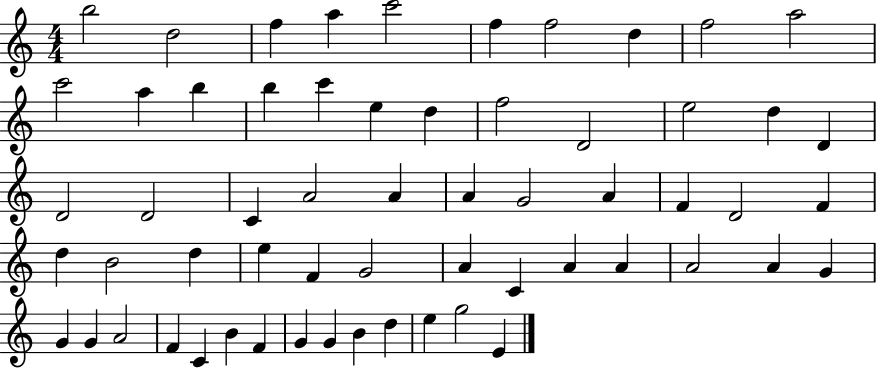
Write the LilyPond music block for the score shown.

{
  \clef treble
  \numericTimeSignature
  \time 4/4
  \key c \major
  b''2 d''2 | f''4 a''4 c'''2 | f''4 f''2 d''4 | f''2 a''2 | \break c'''2 a''4 b''4 | b''4 c'''4 e''4 d''4 | f''2 d'2 | e''2 d''4 d'4 | \break d'2 d'2 | c'4 a'2 a'4 | a'4 g'2 a'4 | f'4 d'2 f'4 | \break d''4 b'2 d''4 | e''4 f'4 g'2 | a'4 c'4 a'4 a'4 | a'2 a'4 g'4 | \break g'4 g'4 a'2 | f'4 c'4 b'4 f'4 | g'4 g'4 b'4 d''4 | e''4 g''2 e'4 | \break \bar "|."
}